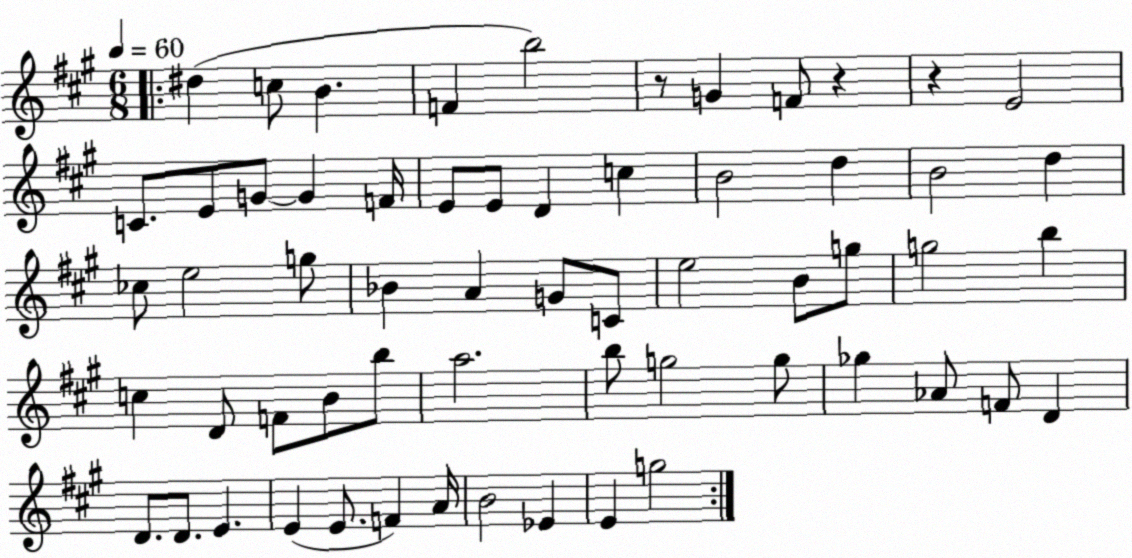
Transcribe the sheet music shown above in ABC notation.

X:1
T:
M:6/8
L:1/8
Q:1/4=60
K:A
|: (^d2 =c B3 | =F2 b4) | z =G2 =F z2 | z2 E4 |
=C3/2 E =G- =G2 =F/2 | E E D2 =c2 | B4 d2 | B4 d2 |
_c e4 =g | _B2 A2 =G =C | e4 B =g | =g4 b2 |
=c2 D =F B b | a6 | b =g4 =g | _g2 _A =F D2 |
D3/2 D3/2 E3 | (E2 E3/2 =F2) A/2 | B4 _E2 | E2 =g4 :|